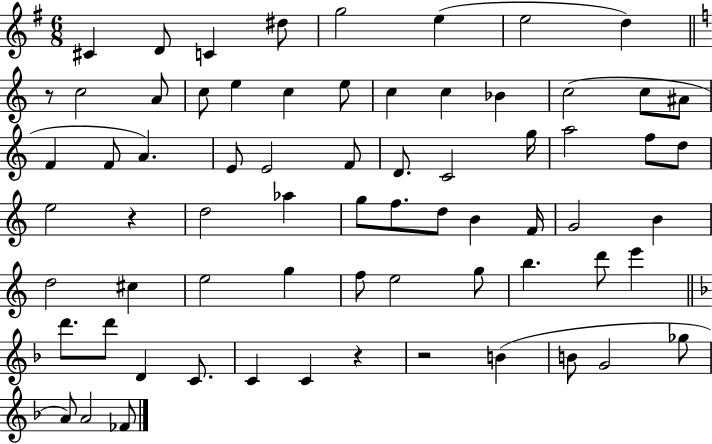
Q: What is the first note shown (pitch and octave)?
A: C#4